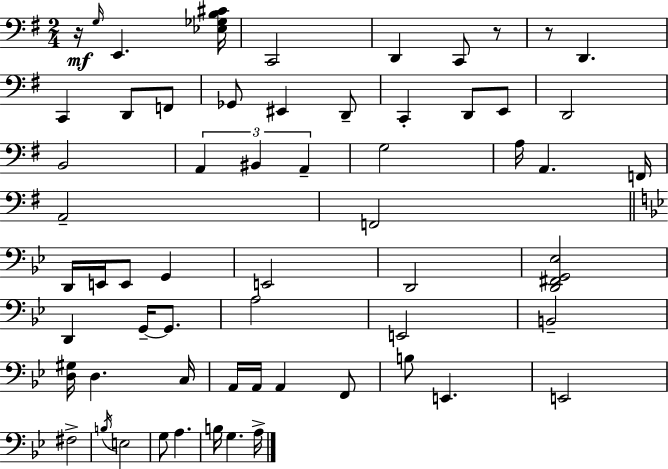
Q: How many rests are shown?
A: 3